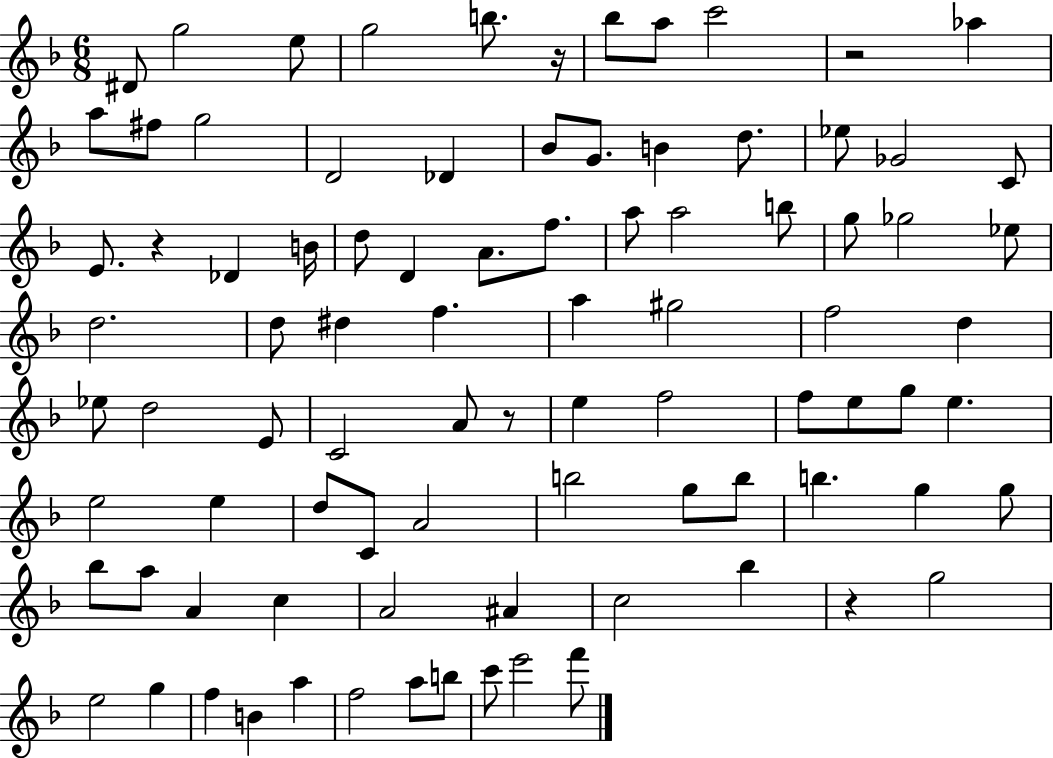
X:1
T:
M:6/8
L:1/8
K:F
^D g4 e | g4 =b3/2 z/2 | b a c'4 | z4 _a2 |
a ^f g4 | D4 _D2 | B G3/2 =B2 d3/2 | _e _G4 C |
E3/2 z2 _D2 =B/2 | d D2 A3/2 f3/2 | a a4 =b | g _g4 _e |
d6 | d ^d2 f3 | a2 ^g4 | f4 d2 |
_e d4 =E | C4 A z | e2 f4 | f e g e3 |
e4 e2 | d C A4 | =b4 g =b | =b3 g2 g |
b a A2 c2 | A4 ^A2 | c4 b2 | z2 g4 |
e4 g2 | f2 =B2 a2 | f4 a =b | c' e'4 f' |]